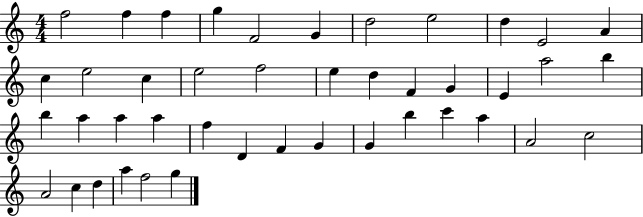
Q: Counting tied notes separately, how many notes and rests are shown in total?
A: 43